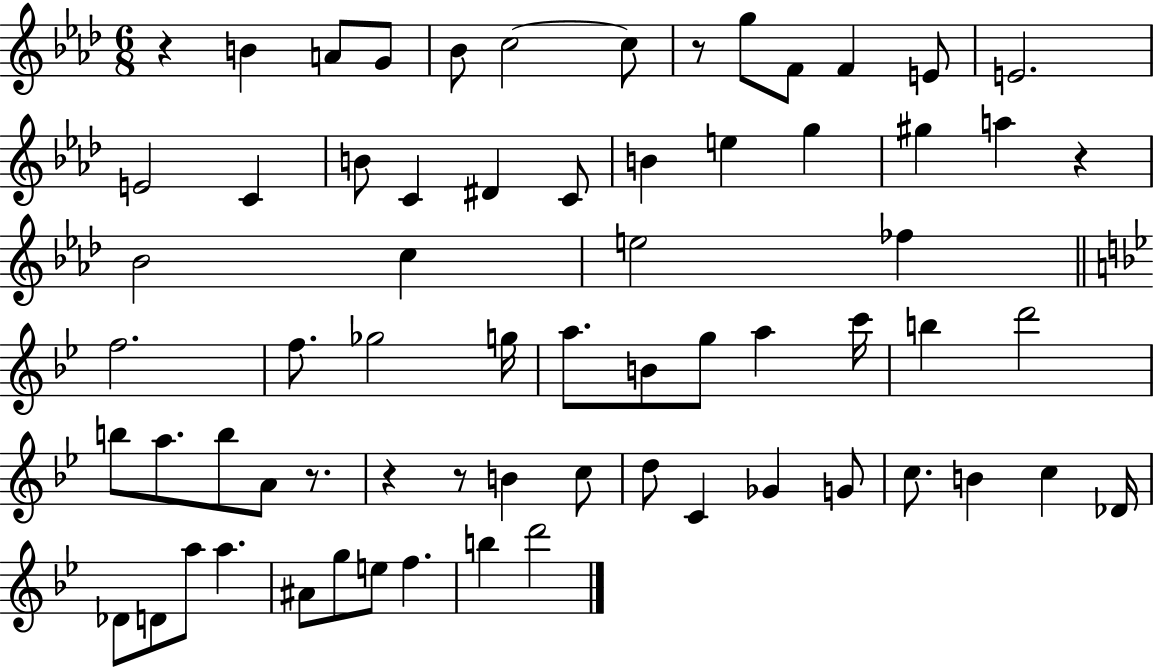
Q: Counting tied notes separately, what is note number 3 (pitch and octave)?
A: G4